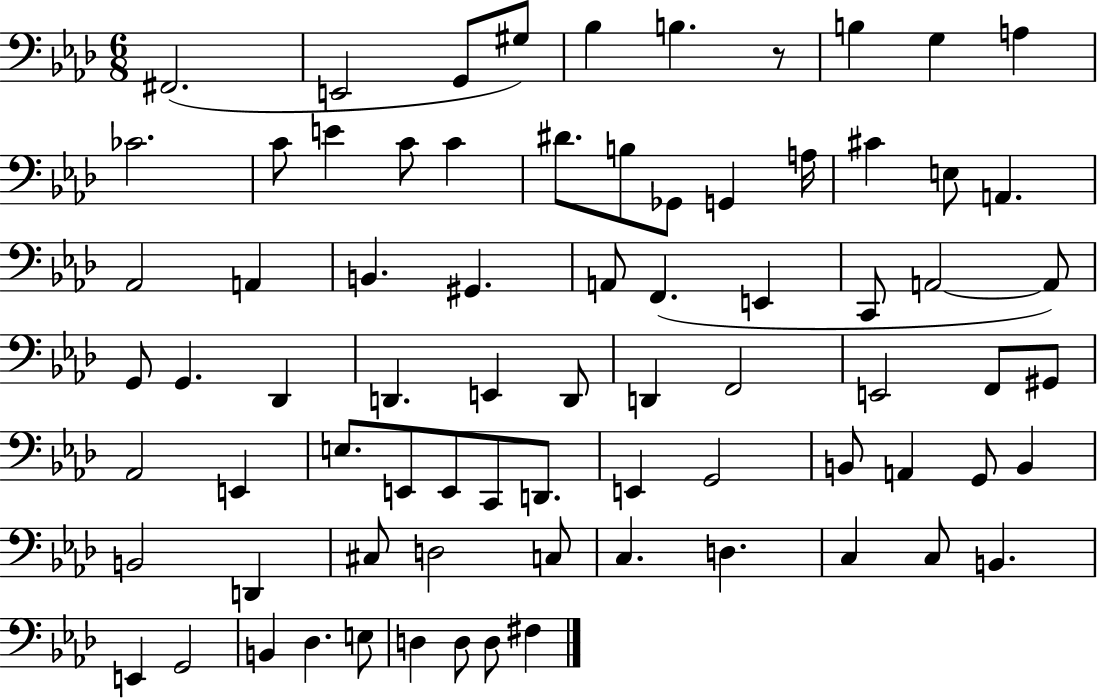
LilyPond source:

{
  \clef bass
  \numericTimeSignature
  \time 6/8
  \key aes \major
  fis,2.( | e,2 g,8 gis8) | bes4 b4. r8 | b4 g4 a4 | \break ces'2. | c'8 e'4 c'8 c'4 | dis'8. b8 ges,8 g,4 a16 | cis'4 e8 a,4. | \break aes,2 a,4 | b,4. gis,4. | a,8 f,4.( e,4 | c,8 a,2~ a,8) | \break g,8 g,4. des,4 | d,4. e,4 d,8 | d,4 f,2 | e,2 f,8 gis,8 | \break aes,2 e,4 | e8. e,8 e,8 c,8 d,8. | e,4 g,2 | b,8 a,4 g,8 b,4 | \break b,2 d,4 | cis8 d2 c8 | c4. d4. | c4 c8 b,4. | \break e,4 g,2 | b,4 des4. e8 | d4 d8 d8 fis4 | \bar "|."
}